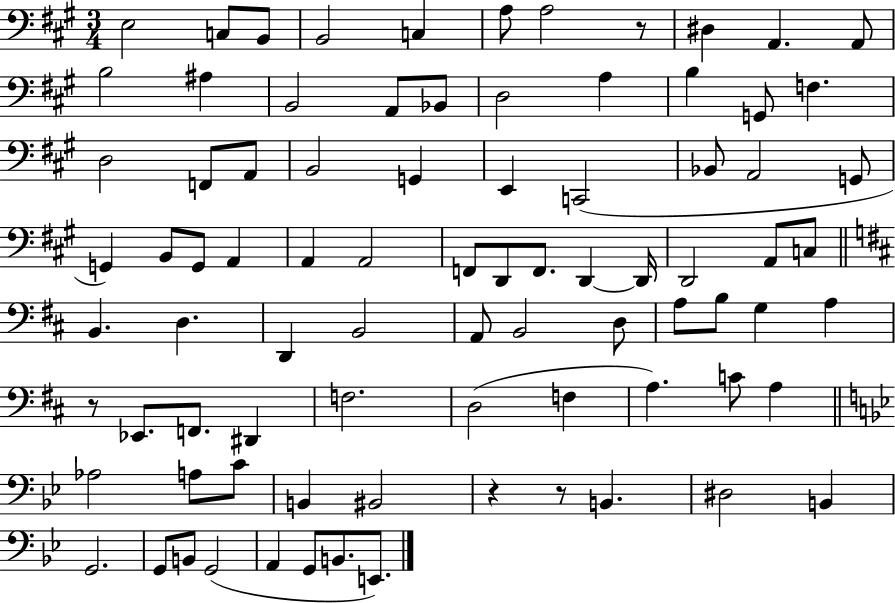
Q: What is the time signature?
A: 3/4